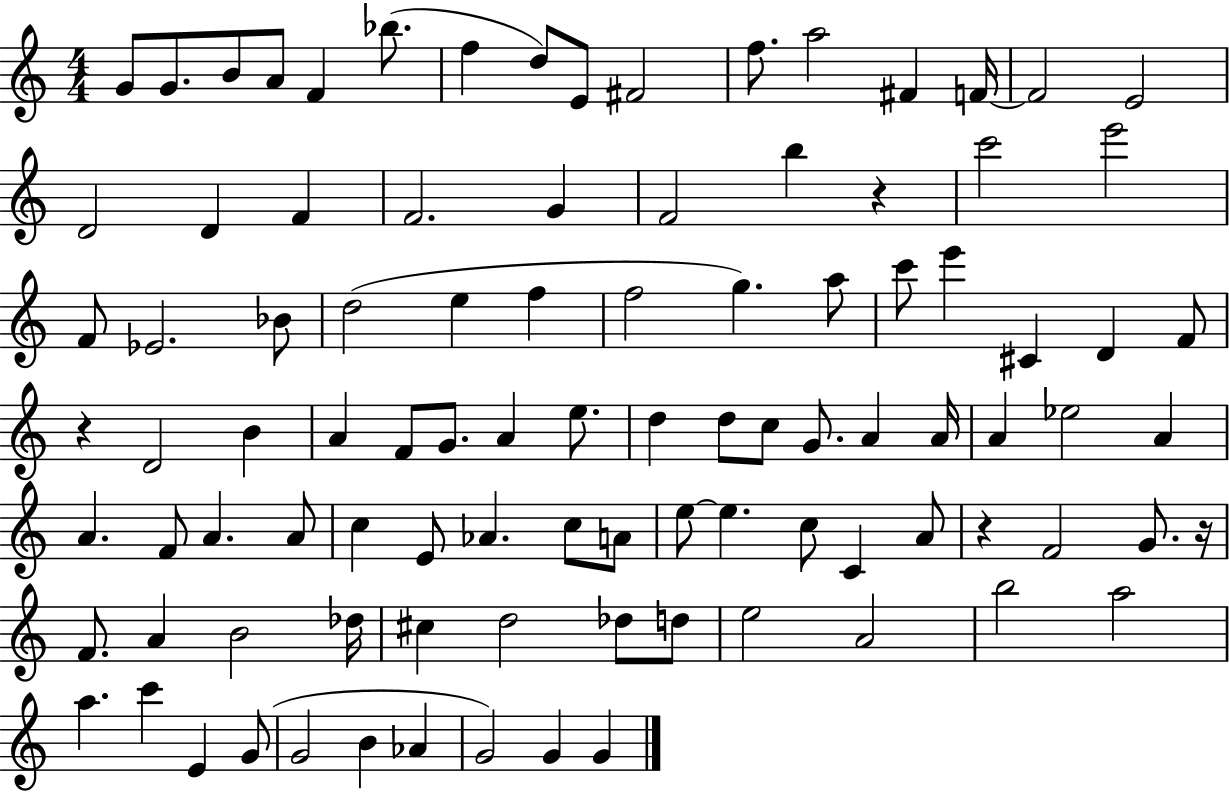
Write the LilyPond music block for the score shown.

{
  \clef treble
  \numericTimeSignature
  \time 4/4
  \key c \major
  g'8 g'8. b'8 a'8 f'4 bes''8.( | f''4 d''8) e'8 fis'2 | f''8. a''2 fis'4 f'16~ | f'2 e'2 | \break d'2 d'4 f'4 | f'2. g'4 | f'2 b''4 r4 | c'''2 e'''2 | \break f'8 ees'2. bes'8 | d''2( e''4 f''4 | f''2 g''4.) a''8 | c'''8 e'''4 cis'4 d'4 f'8 | \break r4 d'2 b'4 | a'4 f'8 g'8. a'4 e''8. | d''4 d''8 c''8 g'8. a'4 a'16 | a'4 ees''2 a'4 | \break a'4. f'8 a'4. a'8 | c''4 e'8 aes'4. c''8 a'8 | e''8~ e''4. c''8 c'4 a'8 | r4 f'2 g'8. r16 | \break f'8. a'4 b'2 des''16 | cis''4 d''2 des''8 d''8 | e''2 a'2 | b''2 a''2 | \break a''4. c'''4 e'4 g'8( | g'2 b'4 aes'4 | g'2) g'4 g'4 | \bar "|."
}